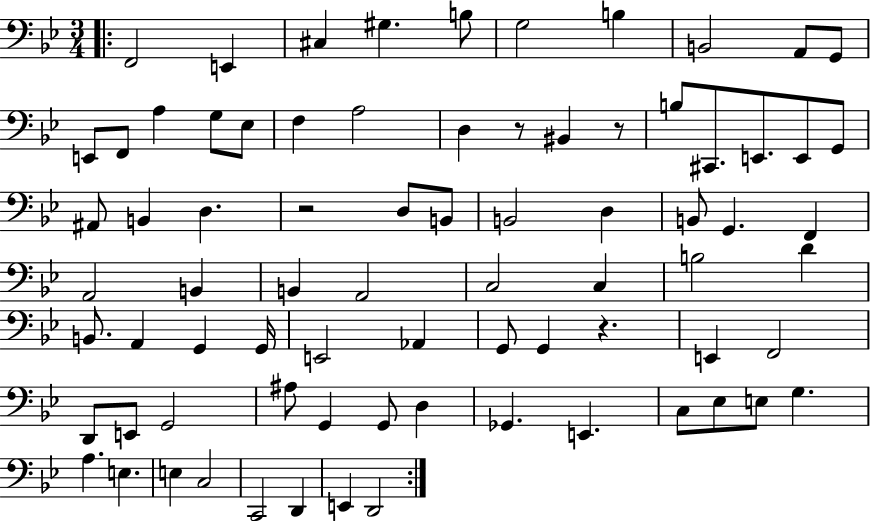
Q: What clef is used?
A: bass